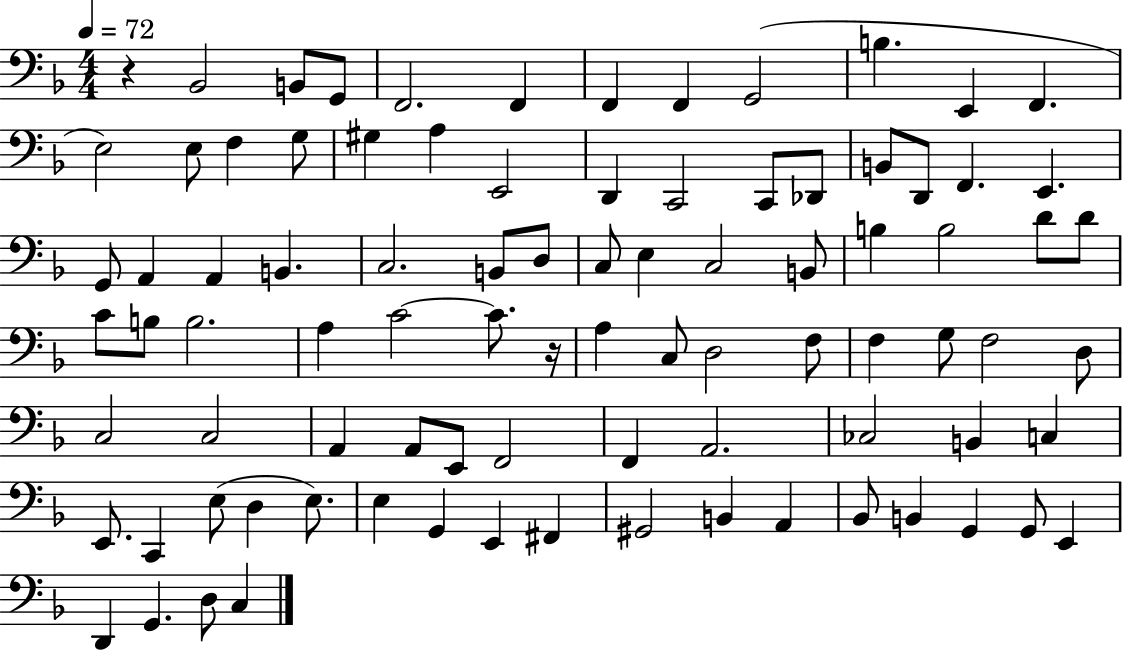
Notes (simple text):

R/q Bb2/h B2/e G2/e F2/h. F2/q F2/q F2/q G2/h B3/q. E2/q F2/q. E3/h E3/e F3/q G3/e G#3/q A3/q E2/h D2/q C2/h C2/e Db2/e B2/e D2/e F2/q. E2/q. G2/e A2/q A2/q B2/q. C3/h. B2/e D3/e C3/e E3/q C3/h B2/e B3/q B3/h D4/e D4/e C4/e B3/e B3/h. A3/q C4/h C4/e. R/s A3/q C3/e D3/h F3/e F3/q G3/e F3/h D3/e C3/h C3/h A2/q A2/e E2/e F2/h F2/q A2/h. Cb3/h B2/q C3/q E2/e. C2/q E3/e D3/q E3/e. E3/q G2/q E2/q F#2/q G#2/h B2/q A2/q Bb2/e B2/q G2/q G2/e E2/q D2/q G2/q. D3/e C3/q